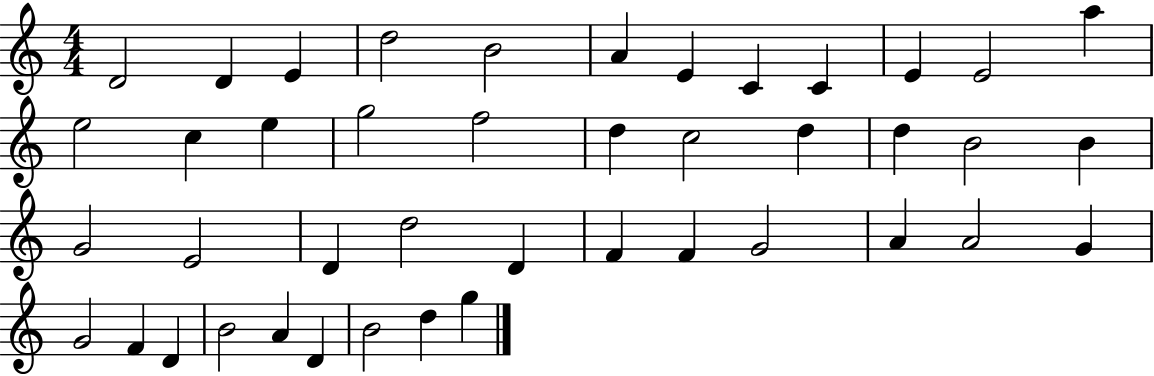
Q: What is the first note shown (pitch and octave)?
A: D4